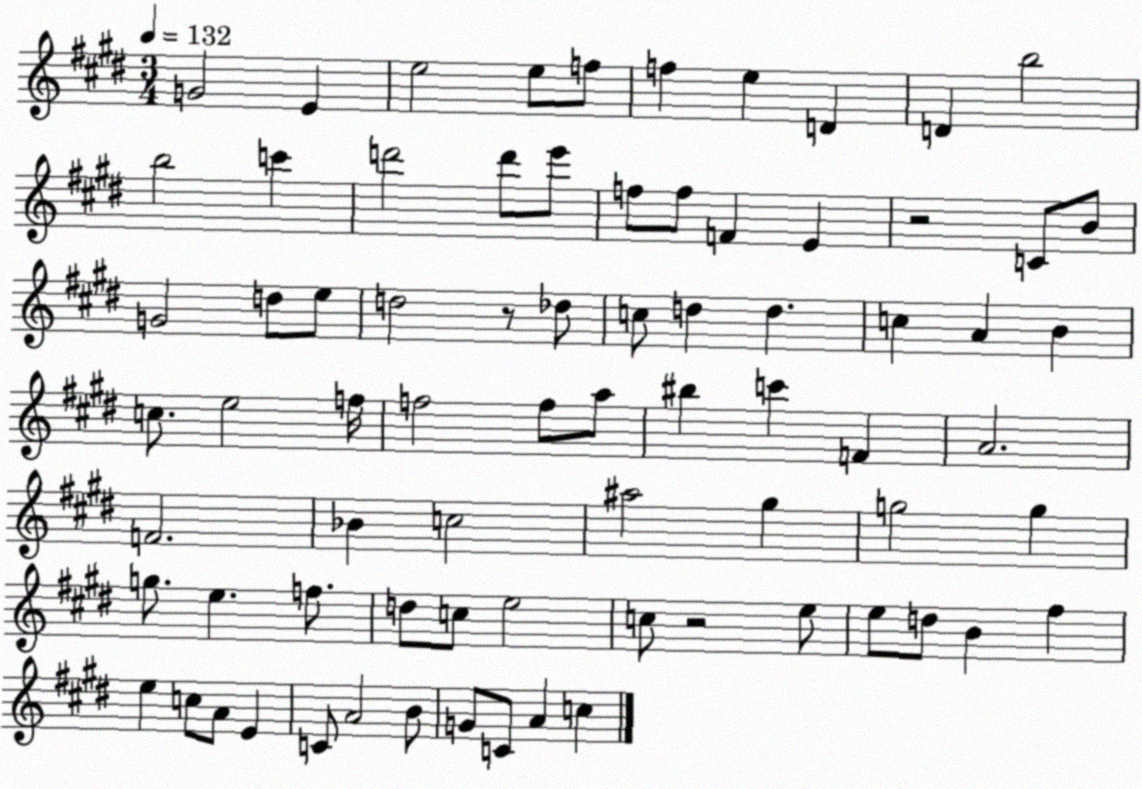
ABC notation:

X:1
T:
M:3/4
L:1/8
Q:1/4=132
K:E
=G4 E2 | e4 e =f | =f2 e2 =D2 | =D2 b4 |
b4 =c'2 | =d'4 =d' e' | =f =f =F2 E2 | z4 =C B |
=G4 =d e | =d4 z _d | =c =d2 =d3 | =c2 A2 B2 |
=c3/2 e4 =f/2 | =f4 =f a | ^b2 =c'2 =F2 | A6 |
=F6 | _B2 =c4 | ^a4 g2 | =g4 =g2 |
=g3/2 e3 =f3/2 | =d =c e4 | =c z4 e | e =d B2 f2 |
e2 =c A E2 | =C A4 B | =G =C A2 =c2 |]